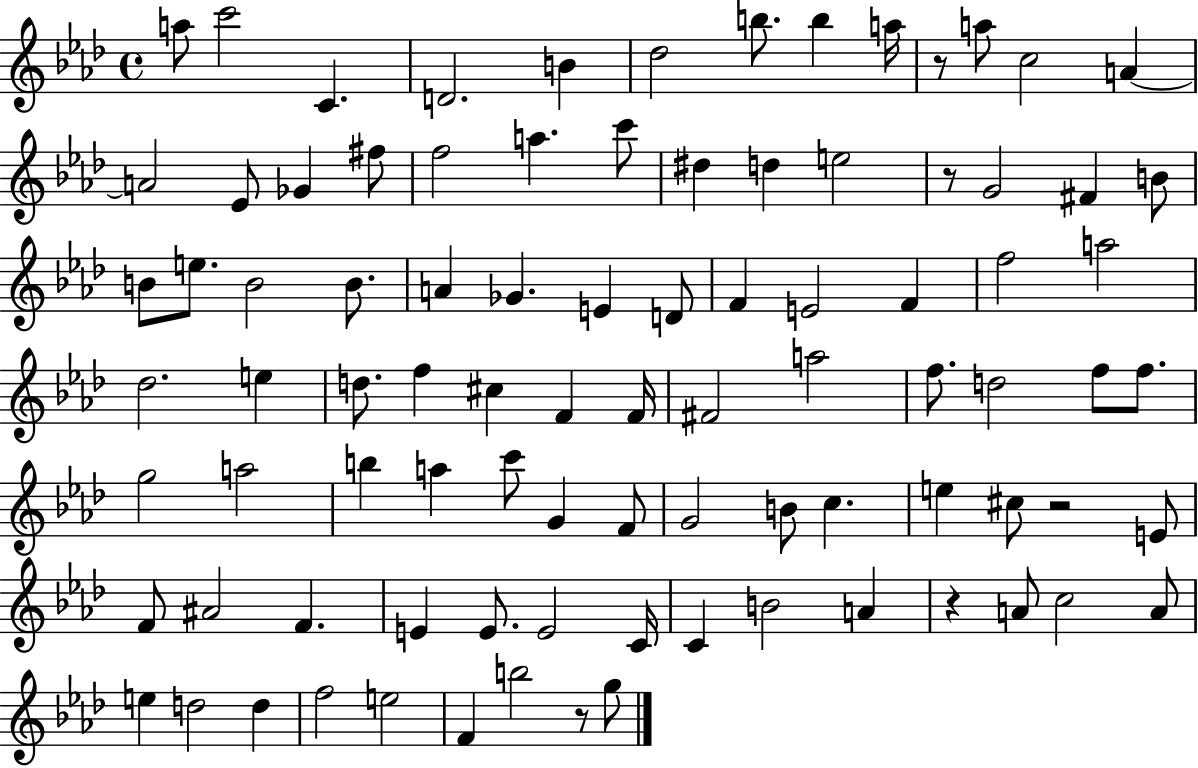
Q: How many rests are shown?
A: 5